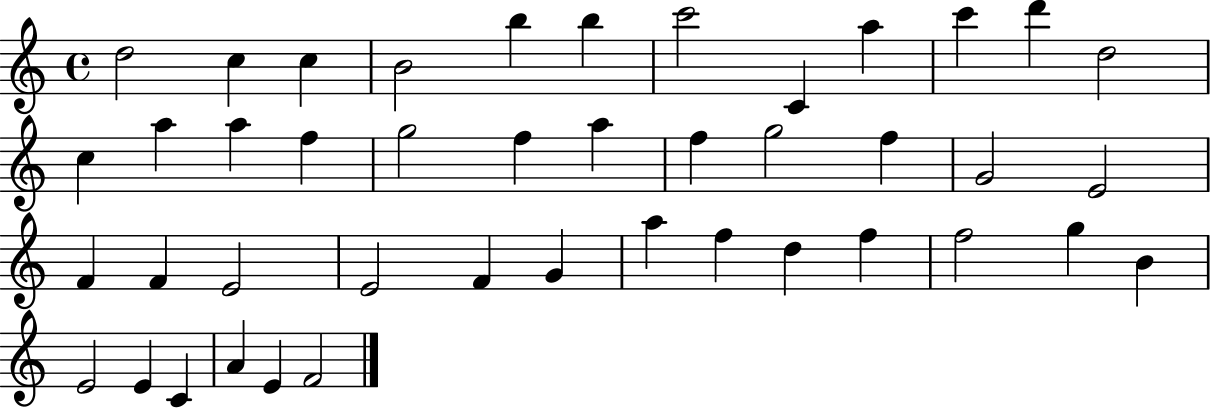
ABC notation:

X:1
T:
M:C
L:1/8
K:C
d4 c2 c2 | B4 b2 b2 | c'4 C2 a2 | c'2 d'2 d4 |
c2 a2 a2 f2 | g4 f2 a2 | f2 g4 f2 | G4 E4 |
F2 F2 E4 | E4 F2 G2 | a2 f2 d2 f2 | f4 g2 B2 |
E4 E2 C2 | A2 E2 F4 |]